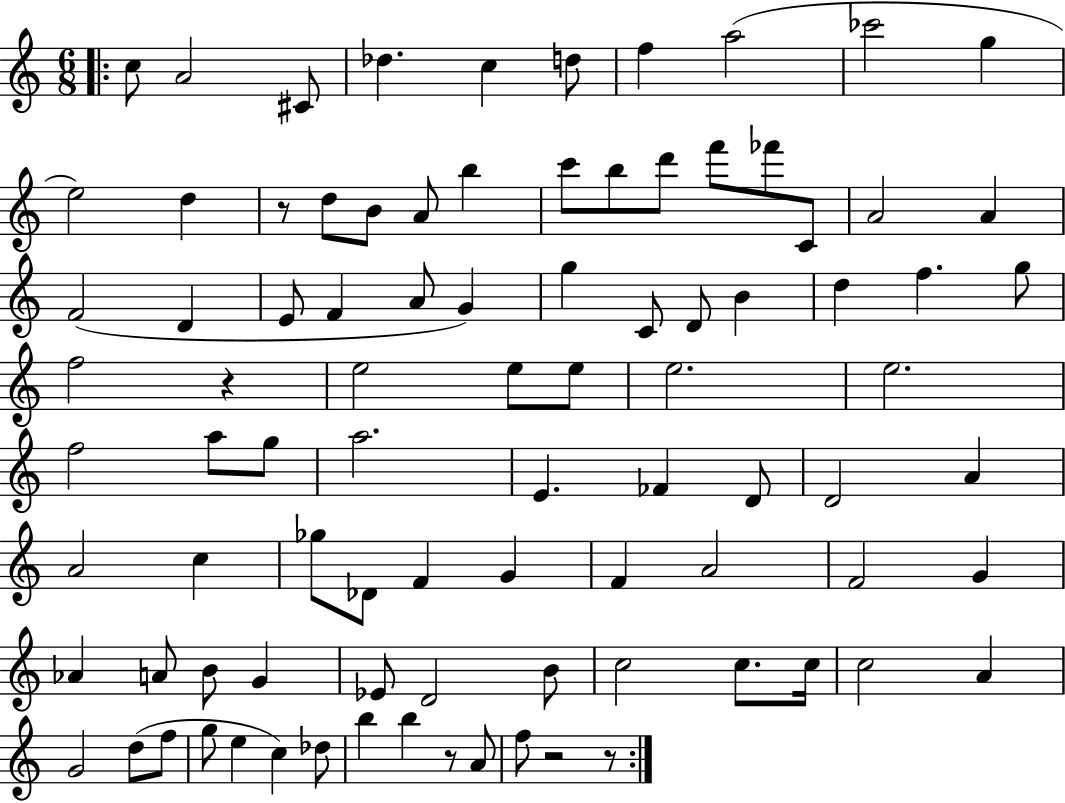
C5/e A4/h C#4/e Db5/q. C5/q D5/e F5/q A5/h Cb6/h G5/q E5/h D5/q R/e D5/e B4/e A4/e B5/q C6/e B5/e D6/e F6/e Fb6/e C4/e A4/h A4/q F4/h D4/q E4/e F4/q A4/e G4/q G5/q C4/e D4/e B4/q D5/q F5/q. G5/e F5/h R/q E5/h E5/e E5/e E5/h. E5/h. F5/h A5/e G5/e A5/h. E4/q. Fb4/q D4/e D4/h A4/q A4/h C5/q Gb5/e Db4/e F4/q G4/q F4/q A4/h F4/h G4/q Ab4/q A4/e B4/e G4/q Eb4/e D4/h B4/e C5/h C5/e. C5/s C5/h A4/q G4/h D5/e F5/e G5/e E5/q C5/q Db5/e B5/q B5/q R/e A4/e F5/e R/h R/e